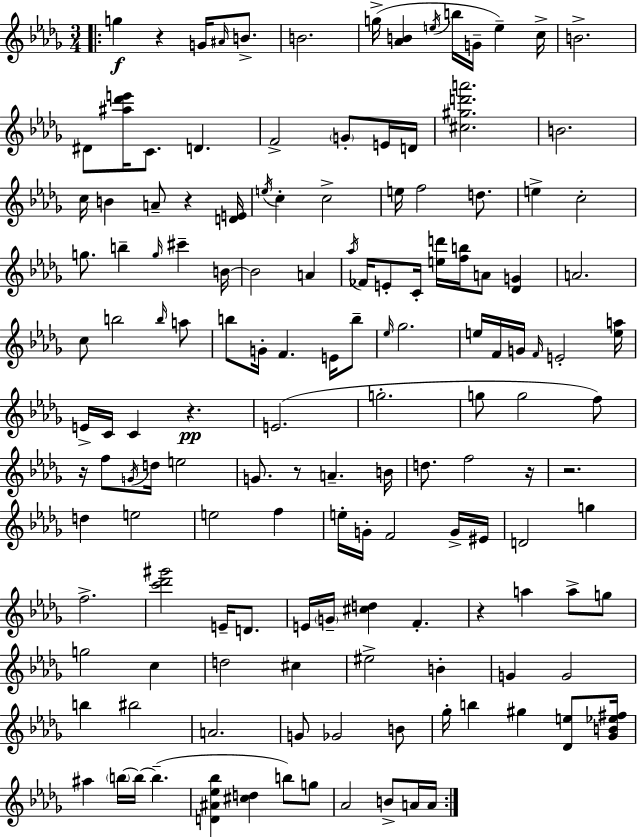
G5/q R/q G4/s {A#4/s} B4/e. B4/h. G5/s [Ab4,B4]/q {E5/s} B5/s G4/s E5/q C5/s B4/h. D#4/e [A#5,Db6,E6]/s C4/e. D4/q. F4/h G4/e E4/s D4/s [C#5,G#5,D6,A6]/h. B4/h. C5/s B4/q A4/e R/q [D4,E4]/s {E5/s} C5/q C5/h E5/s F5/h D5/e. E5/q C5/h G5/e. B5/q {G5/s} C#6/q B4/s B4/h A4/q {Ab5/s} Fb4/s E4/e C4/s [E5,D6]/s [F5,B5]/s A4/e [Db4,G4]/q A4/h. C5/e B5/h {B5/s} A5/e B5/e G4/s F4/q. E4/s B5/e {Eb5/s} Gb5/h. E5/s F4/s G4/s {F4/s} E4/h [E5,A5]/s E4/s C4/s C4/q R/q. E4/h. G5/h. G5/e G5/h F5/e R/s F5/e {G4/s} D5/s E5/h G4/e. R/e A4/q. B4/s D5/e. F5/h R/s R/h. D5/q E5/h E5/h F5/q E5/s G4/s F4/h G4/s E#4/s D4/h G5/q F5/h. [C6,Db6,G#6]/h E4/s D4/e. E4/s G4/s [C#5,D5]/q F4/q. R/q A5/q A5/e G5/e G5/h C5/q D5/h C#5/q E#5/h B4/q G4/q G4/h B5/q B#5/h A4/h. G4/e Gb4/h B4/e Gb5/s B5/q G#5/q [Db4,E5]/e [Gb4,B4,Eb5,F#5]/s A#5/q B5/s B5/s B5/q. [D4,A#4,Eb5,Bb5]/q [C#5,D5]/q B5/e G5/e Ab4/h B4/e A4/s A4/s